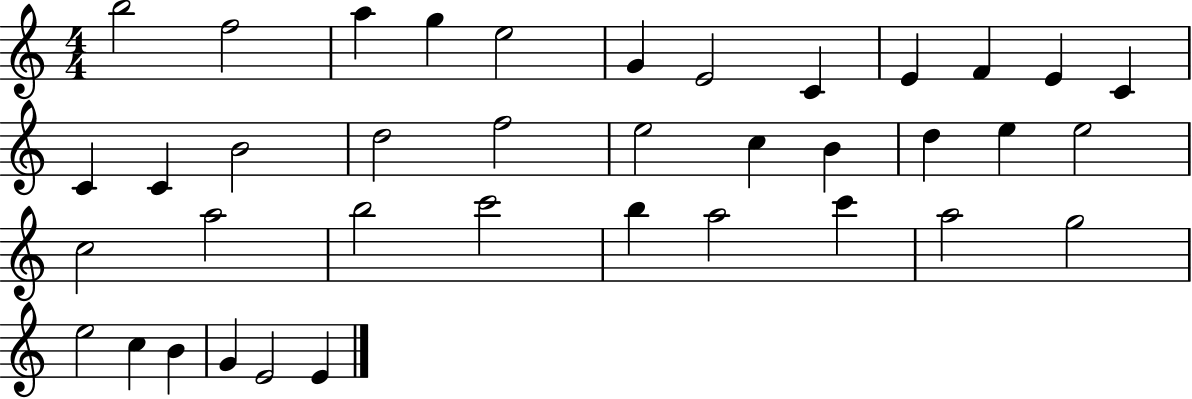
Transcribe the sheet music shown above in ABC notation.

X:1
T:
M:4/4
L:1/8
K:C
b4 f4 | a2 g2 e4 | G2 E4 C2 | E2 F2 E2 C2 |
C2 C2 B4 | d4 f4 | e4 c2 B2 | d2 e2 e4 |
c4 a4 | b4 c'4 | b2 a4 c'2 | a4 g4 |
e4 c2 B2 | G2 E4 E2 |]